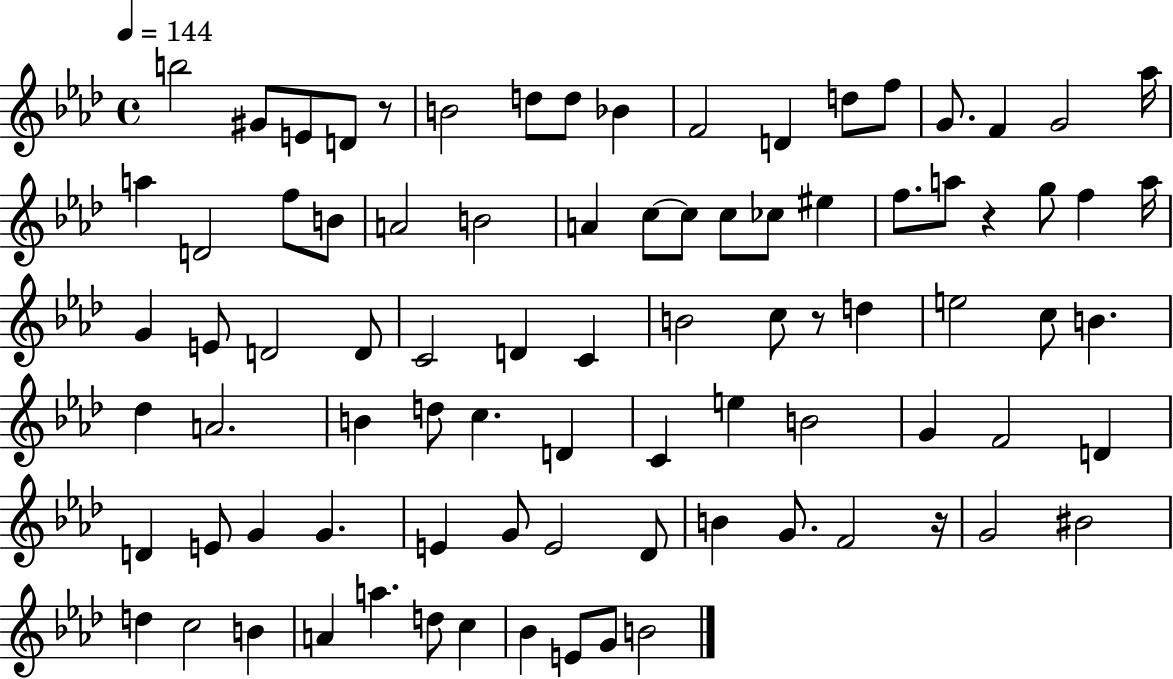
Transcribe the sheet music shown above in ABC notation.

X:1
T:
M:C
L:1/8
Q:1/4=144
K:Ab
=b4 ^G =E =D z | =B4 =d =d _B2 | F4 =D2 =d f | G3/2 F2 G4 a/2 |
=a2 =D4 f =B | =A4 =B4 | =A2 c- c c _c ^e2 | f3/2 =a z2 g f2 =a/2 |
G2 =E =D4 =D | C4 =D2 C2 | =B4 c z =d2 | =e4 c =B3 |
d2 =A6 | =B2 =d c3 =D2 | C2 =e2 =B4 | G2 F4 =D2 |
=D2 =E G2 G3 | =E2 G =E4 D | =B2 G3/2 F4 z/2 | G4 ^B4 |
=d2 c4 =B2 | =A2 =a3 =d c2 | B2 =E G =B4 |]